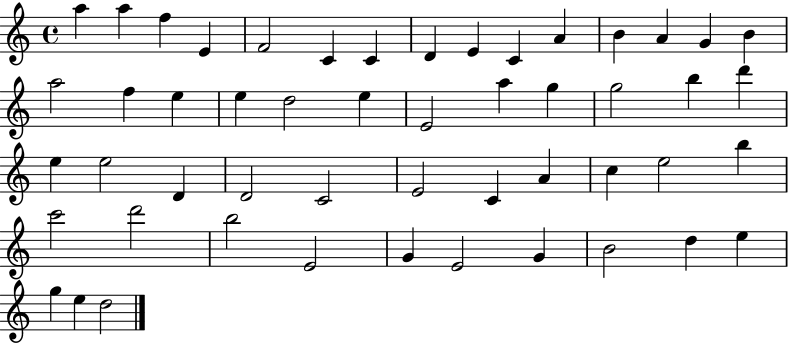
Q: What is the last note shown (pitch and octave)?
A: D5